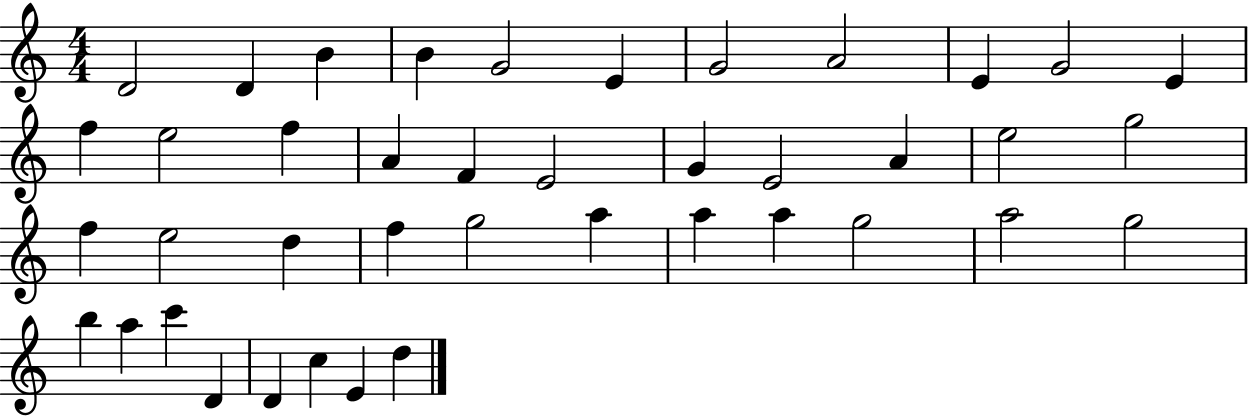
X:1
T:
M:4/4
L:1/8
K:C
D4 D2 B2 | B2 G4 E2 | G4 A4 | E2 G4 E2 |
f2 e4 f2 | A2 F2 E4 | G2 E4 A2 | e4 g4 |
f2 e4 d2 | f2 g4 a2 | a2 a2 g4 | a4 g4 |
b2 a2 c'2 D2 | D2 c2 E2 d2 |]